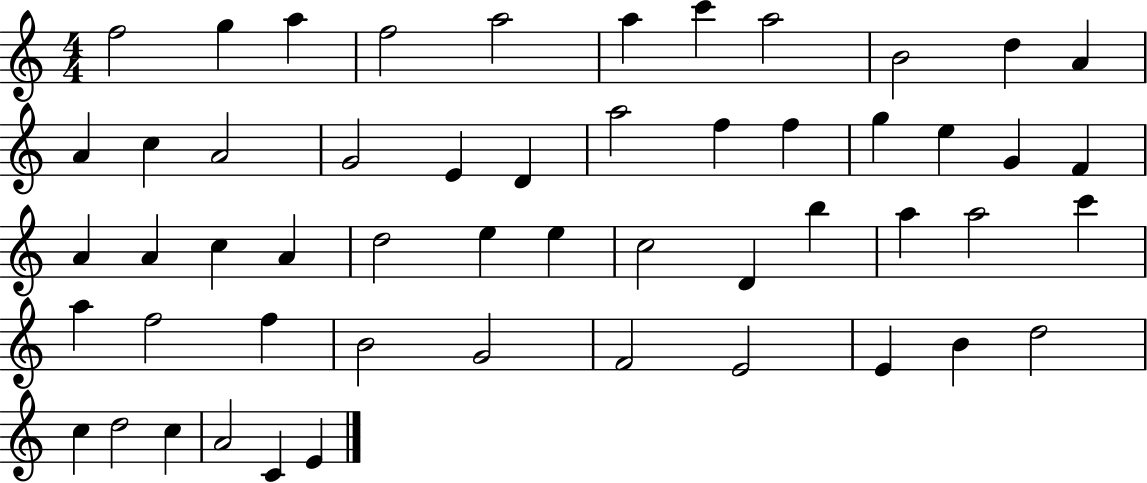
X:1
T:
M:4/4
L:1/8
K:C
f4 g2 a2 | f4 a4 | a2 c'2 a4 | B4 d2 A2 |
A2 c2 A4 | G4 E2 D2 | a4 f2 f2 | g2 e2 G2 F2 |
A2 A2 c2 A2 | d4 e2 e2 | c4 D2 b2 | a2 a4 c'2 |
a2 f4 f2 | B4 G4 | F4 E4 | E2 B2 d4 |
c2 d4 c2 | A4 C2 E2 |]